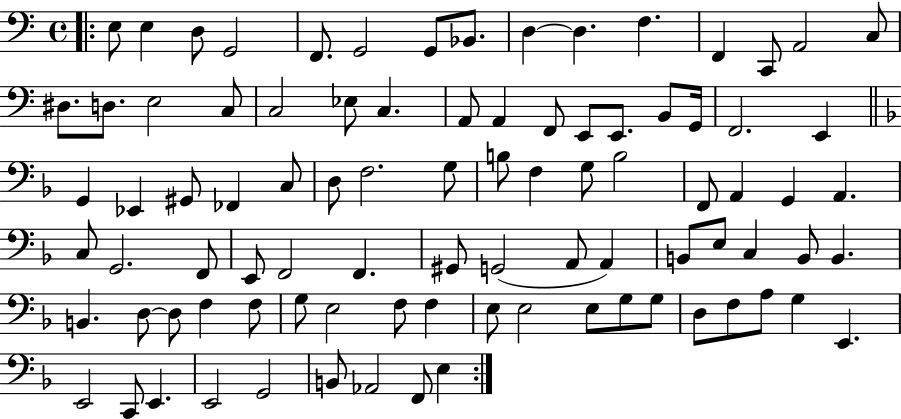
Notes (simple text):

E3/e E3/q D3/e G2/h F2/e. G2/h G2/e Bb2/e. D3/q D3/q. F3/q. F2/q C2/e A2/h C3/e D#3/e. D3/e. E3/h C3/e C3/h Eb3/e C3/q. A2/e A2/q F2/e E2/e E2/e. B2/e G2/s F2/h. E2/q G2/q Eb2/q G#2/e Fb2/q C3/e D3/e F3/h. G3/e B3/e F3/q G3/e B3/h F2/e A2/q G2/q A2/q. C3/e G2/h. F2/e E2/e F2/h F2/q. G#2/e G2/h A2/e A2/q B2/e E3/e C3/q B2/e B2/q. B2/q. D3/e D3/e F3/q F3/e G3/e E3/h F3/e F3/q E3/e E3/h E3/e G3/e G3/e D3/e F3/e A3/e G3/q E2/q. E2/h C2/e E2/q. E2/h G2/h B2/e Ab2/h F2/e E3/q